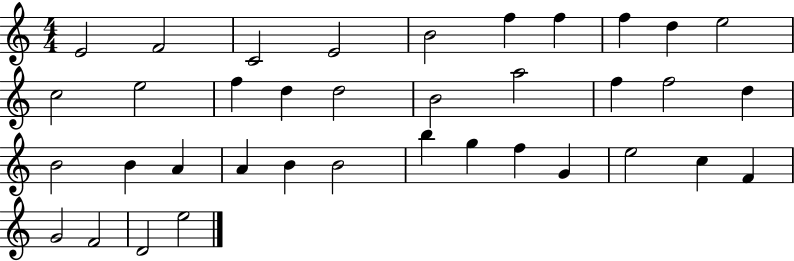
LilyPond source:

{
  \clef treble
  \numericTimeSignature
  \time 4/4
  \key c \major
  e'2 f'2 | c'2 e'2 | b'2 f''4 f''4 | f''4 d''4 e''2 | \break c''2 e''2 | f''4 d''4 d''2 | b'2 a''2 | f''4 f''2 d''4 | \break b'2 b'4 a'4 | a'4 b'4 b'2 | b''4 g''4 f''4 g'4 | e''2 c''4 f'4 | \break g'2 f'2 | d'2 e''2 | \bar "|."
}